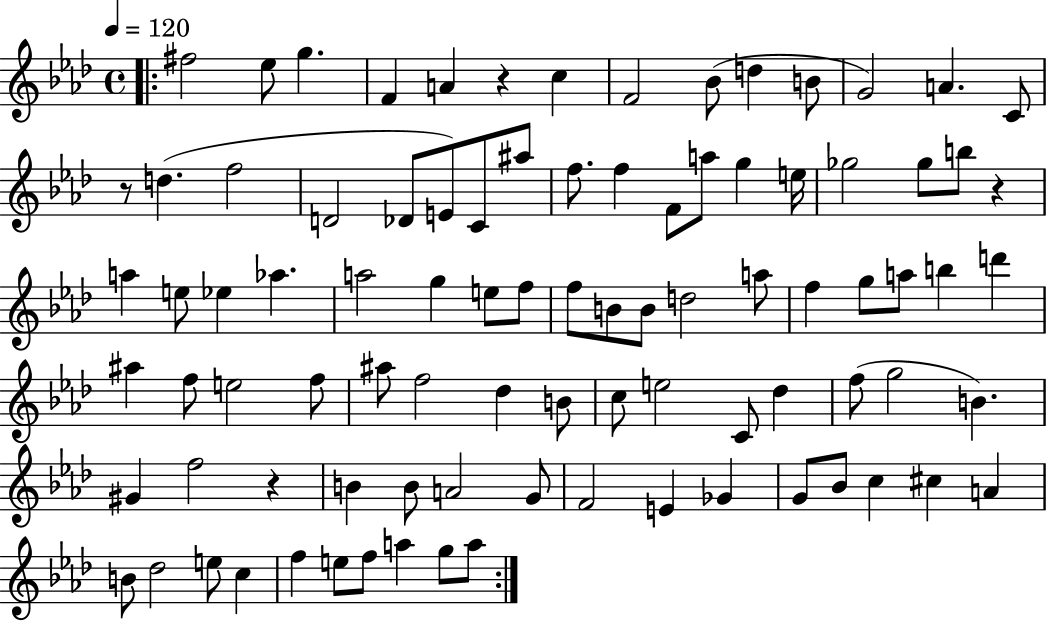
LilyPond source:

{
  \clef treble
  \time 4/4
  \defaultTimeSignature
  \key aes \major
  \tempo 4 = 120
  \repeat volta 2 { \bar ".|:" fis''2 ees''8 g''4. | f'4 a'4 r4 c''4 | f'2 bes'8( d''4 b'8 | g'2) a'4. c'8 | \break r8 d''4.( f''2 | d'2 des'8 e'8) c'8 ais''8 | f''8. f''4 f'8 a''8 g''4 e''16 | ges''2 ges''8 b''8 r4 | \break a''4 e''8 ees''4 aes''4. | a''2 g''4 e''8 f''8 | f''8 b'8 b'8 d''2 a''8 | f''4 g''8 a''8 b''4 d'''4 | \break ais''4 f''8 e''2 f''8 | ais''8 f''2 des''4 b'8 | c''8 e''2 c'8 des''4 | f''8( g''2 b'4.) | \break gis'4 f''2 r4 | b'4 b'8 a'2 g'8 | f'2 e'4 ges'4 | g'8 bes'8 c''4 cis''4 a'4 | \break b'8 des''2 e''8 c''4 | f''4 e''8 f''8 a''4 g''8 a''8 | }
}